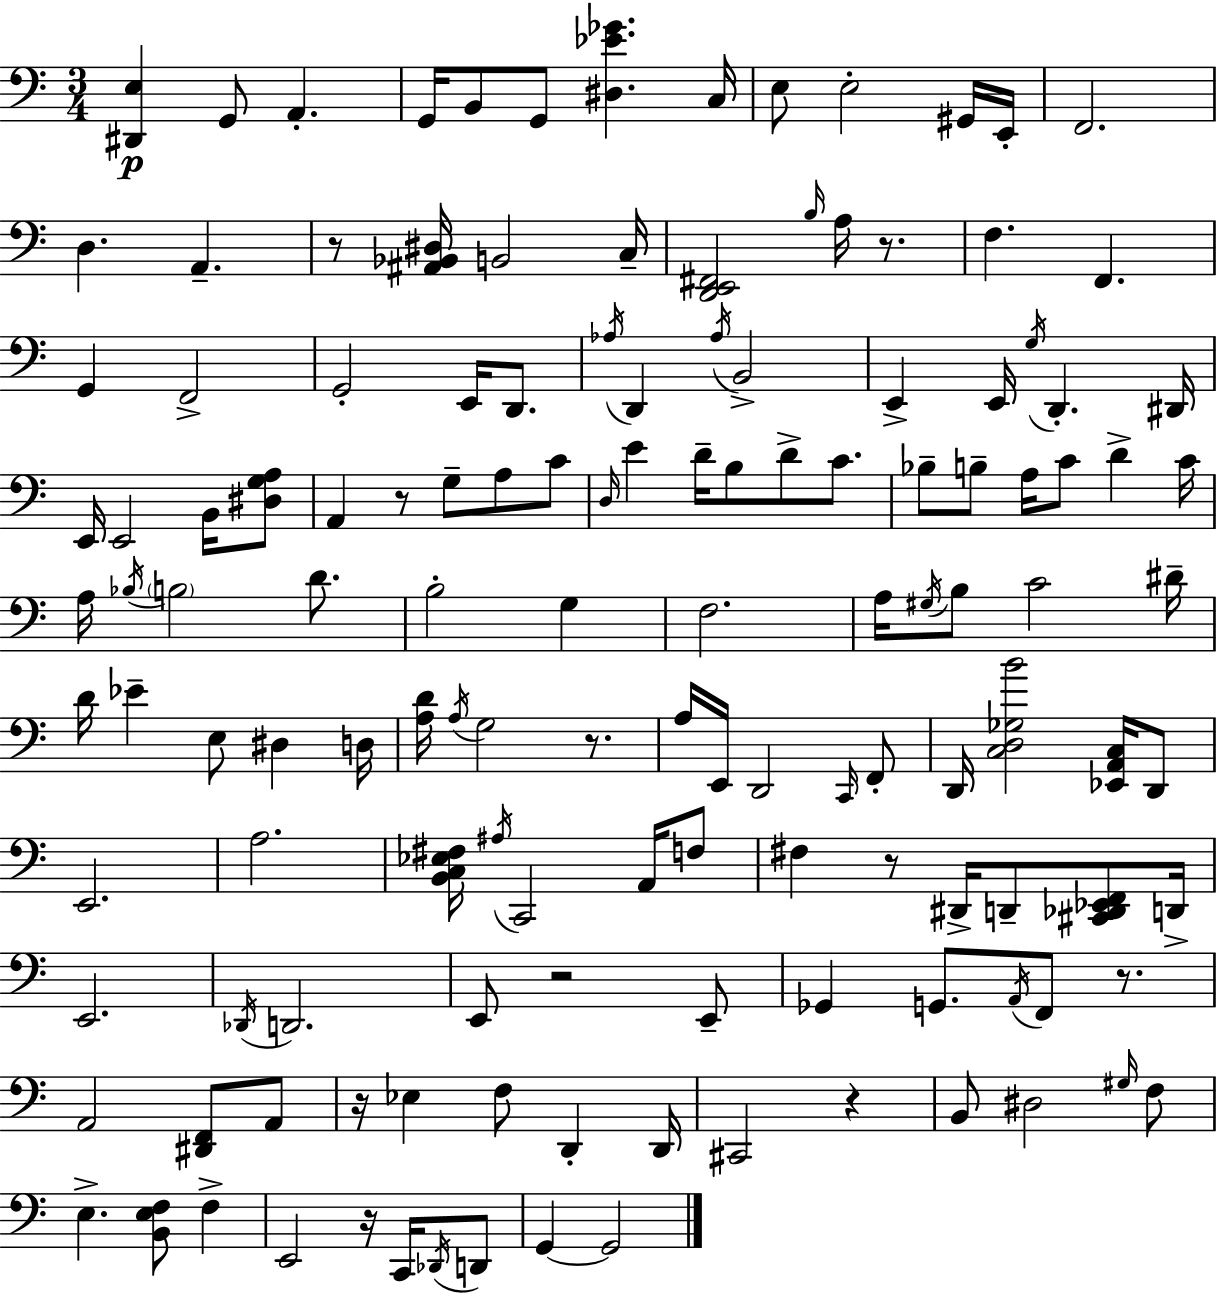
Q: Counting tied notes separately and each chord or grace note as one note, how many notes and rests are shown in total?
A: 138